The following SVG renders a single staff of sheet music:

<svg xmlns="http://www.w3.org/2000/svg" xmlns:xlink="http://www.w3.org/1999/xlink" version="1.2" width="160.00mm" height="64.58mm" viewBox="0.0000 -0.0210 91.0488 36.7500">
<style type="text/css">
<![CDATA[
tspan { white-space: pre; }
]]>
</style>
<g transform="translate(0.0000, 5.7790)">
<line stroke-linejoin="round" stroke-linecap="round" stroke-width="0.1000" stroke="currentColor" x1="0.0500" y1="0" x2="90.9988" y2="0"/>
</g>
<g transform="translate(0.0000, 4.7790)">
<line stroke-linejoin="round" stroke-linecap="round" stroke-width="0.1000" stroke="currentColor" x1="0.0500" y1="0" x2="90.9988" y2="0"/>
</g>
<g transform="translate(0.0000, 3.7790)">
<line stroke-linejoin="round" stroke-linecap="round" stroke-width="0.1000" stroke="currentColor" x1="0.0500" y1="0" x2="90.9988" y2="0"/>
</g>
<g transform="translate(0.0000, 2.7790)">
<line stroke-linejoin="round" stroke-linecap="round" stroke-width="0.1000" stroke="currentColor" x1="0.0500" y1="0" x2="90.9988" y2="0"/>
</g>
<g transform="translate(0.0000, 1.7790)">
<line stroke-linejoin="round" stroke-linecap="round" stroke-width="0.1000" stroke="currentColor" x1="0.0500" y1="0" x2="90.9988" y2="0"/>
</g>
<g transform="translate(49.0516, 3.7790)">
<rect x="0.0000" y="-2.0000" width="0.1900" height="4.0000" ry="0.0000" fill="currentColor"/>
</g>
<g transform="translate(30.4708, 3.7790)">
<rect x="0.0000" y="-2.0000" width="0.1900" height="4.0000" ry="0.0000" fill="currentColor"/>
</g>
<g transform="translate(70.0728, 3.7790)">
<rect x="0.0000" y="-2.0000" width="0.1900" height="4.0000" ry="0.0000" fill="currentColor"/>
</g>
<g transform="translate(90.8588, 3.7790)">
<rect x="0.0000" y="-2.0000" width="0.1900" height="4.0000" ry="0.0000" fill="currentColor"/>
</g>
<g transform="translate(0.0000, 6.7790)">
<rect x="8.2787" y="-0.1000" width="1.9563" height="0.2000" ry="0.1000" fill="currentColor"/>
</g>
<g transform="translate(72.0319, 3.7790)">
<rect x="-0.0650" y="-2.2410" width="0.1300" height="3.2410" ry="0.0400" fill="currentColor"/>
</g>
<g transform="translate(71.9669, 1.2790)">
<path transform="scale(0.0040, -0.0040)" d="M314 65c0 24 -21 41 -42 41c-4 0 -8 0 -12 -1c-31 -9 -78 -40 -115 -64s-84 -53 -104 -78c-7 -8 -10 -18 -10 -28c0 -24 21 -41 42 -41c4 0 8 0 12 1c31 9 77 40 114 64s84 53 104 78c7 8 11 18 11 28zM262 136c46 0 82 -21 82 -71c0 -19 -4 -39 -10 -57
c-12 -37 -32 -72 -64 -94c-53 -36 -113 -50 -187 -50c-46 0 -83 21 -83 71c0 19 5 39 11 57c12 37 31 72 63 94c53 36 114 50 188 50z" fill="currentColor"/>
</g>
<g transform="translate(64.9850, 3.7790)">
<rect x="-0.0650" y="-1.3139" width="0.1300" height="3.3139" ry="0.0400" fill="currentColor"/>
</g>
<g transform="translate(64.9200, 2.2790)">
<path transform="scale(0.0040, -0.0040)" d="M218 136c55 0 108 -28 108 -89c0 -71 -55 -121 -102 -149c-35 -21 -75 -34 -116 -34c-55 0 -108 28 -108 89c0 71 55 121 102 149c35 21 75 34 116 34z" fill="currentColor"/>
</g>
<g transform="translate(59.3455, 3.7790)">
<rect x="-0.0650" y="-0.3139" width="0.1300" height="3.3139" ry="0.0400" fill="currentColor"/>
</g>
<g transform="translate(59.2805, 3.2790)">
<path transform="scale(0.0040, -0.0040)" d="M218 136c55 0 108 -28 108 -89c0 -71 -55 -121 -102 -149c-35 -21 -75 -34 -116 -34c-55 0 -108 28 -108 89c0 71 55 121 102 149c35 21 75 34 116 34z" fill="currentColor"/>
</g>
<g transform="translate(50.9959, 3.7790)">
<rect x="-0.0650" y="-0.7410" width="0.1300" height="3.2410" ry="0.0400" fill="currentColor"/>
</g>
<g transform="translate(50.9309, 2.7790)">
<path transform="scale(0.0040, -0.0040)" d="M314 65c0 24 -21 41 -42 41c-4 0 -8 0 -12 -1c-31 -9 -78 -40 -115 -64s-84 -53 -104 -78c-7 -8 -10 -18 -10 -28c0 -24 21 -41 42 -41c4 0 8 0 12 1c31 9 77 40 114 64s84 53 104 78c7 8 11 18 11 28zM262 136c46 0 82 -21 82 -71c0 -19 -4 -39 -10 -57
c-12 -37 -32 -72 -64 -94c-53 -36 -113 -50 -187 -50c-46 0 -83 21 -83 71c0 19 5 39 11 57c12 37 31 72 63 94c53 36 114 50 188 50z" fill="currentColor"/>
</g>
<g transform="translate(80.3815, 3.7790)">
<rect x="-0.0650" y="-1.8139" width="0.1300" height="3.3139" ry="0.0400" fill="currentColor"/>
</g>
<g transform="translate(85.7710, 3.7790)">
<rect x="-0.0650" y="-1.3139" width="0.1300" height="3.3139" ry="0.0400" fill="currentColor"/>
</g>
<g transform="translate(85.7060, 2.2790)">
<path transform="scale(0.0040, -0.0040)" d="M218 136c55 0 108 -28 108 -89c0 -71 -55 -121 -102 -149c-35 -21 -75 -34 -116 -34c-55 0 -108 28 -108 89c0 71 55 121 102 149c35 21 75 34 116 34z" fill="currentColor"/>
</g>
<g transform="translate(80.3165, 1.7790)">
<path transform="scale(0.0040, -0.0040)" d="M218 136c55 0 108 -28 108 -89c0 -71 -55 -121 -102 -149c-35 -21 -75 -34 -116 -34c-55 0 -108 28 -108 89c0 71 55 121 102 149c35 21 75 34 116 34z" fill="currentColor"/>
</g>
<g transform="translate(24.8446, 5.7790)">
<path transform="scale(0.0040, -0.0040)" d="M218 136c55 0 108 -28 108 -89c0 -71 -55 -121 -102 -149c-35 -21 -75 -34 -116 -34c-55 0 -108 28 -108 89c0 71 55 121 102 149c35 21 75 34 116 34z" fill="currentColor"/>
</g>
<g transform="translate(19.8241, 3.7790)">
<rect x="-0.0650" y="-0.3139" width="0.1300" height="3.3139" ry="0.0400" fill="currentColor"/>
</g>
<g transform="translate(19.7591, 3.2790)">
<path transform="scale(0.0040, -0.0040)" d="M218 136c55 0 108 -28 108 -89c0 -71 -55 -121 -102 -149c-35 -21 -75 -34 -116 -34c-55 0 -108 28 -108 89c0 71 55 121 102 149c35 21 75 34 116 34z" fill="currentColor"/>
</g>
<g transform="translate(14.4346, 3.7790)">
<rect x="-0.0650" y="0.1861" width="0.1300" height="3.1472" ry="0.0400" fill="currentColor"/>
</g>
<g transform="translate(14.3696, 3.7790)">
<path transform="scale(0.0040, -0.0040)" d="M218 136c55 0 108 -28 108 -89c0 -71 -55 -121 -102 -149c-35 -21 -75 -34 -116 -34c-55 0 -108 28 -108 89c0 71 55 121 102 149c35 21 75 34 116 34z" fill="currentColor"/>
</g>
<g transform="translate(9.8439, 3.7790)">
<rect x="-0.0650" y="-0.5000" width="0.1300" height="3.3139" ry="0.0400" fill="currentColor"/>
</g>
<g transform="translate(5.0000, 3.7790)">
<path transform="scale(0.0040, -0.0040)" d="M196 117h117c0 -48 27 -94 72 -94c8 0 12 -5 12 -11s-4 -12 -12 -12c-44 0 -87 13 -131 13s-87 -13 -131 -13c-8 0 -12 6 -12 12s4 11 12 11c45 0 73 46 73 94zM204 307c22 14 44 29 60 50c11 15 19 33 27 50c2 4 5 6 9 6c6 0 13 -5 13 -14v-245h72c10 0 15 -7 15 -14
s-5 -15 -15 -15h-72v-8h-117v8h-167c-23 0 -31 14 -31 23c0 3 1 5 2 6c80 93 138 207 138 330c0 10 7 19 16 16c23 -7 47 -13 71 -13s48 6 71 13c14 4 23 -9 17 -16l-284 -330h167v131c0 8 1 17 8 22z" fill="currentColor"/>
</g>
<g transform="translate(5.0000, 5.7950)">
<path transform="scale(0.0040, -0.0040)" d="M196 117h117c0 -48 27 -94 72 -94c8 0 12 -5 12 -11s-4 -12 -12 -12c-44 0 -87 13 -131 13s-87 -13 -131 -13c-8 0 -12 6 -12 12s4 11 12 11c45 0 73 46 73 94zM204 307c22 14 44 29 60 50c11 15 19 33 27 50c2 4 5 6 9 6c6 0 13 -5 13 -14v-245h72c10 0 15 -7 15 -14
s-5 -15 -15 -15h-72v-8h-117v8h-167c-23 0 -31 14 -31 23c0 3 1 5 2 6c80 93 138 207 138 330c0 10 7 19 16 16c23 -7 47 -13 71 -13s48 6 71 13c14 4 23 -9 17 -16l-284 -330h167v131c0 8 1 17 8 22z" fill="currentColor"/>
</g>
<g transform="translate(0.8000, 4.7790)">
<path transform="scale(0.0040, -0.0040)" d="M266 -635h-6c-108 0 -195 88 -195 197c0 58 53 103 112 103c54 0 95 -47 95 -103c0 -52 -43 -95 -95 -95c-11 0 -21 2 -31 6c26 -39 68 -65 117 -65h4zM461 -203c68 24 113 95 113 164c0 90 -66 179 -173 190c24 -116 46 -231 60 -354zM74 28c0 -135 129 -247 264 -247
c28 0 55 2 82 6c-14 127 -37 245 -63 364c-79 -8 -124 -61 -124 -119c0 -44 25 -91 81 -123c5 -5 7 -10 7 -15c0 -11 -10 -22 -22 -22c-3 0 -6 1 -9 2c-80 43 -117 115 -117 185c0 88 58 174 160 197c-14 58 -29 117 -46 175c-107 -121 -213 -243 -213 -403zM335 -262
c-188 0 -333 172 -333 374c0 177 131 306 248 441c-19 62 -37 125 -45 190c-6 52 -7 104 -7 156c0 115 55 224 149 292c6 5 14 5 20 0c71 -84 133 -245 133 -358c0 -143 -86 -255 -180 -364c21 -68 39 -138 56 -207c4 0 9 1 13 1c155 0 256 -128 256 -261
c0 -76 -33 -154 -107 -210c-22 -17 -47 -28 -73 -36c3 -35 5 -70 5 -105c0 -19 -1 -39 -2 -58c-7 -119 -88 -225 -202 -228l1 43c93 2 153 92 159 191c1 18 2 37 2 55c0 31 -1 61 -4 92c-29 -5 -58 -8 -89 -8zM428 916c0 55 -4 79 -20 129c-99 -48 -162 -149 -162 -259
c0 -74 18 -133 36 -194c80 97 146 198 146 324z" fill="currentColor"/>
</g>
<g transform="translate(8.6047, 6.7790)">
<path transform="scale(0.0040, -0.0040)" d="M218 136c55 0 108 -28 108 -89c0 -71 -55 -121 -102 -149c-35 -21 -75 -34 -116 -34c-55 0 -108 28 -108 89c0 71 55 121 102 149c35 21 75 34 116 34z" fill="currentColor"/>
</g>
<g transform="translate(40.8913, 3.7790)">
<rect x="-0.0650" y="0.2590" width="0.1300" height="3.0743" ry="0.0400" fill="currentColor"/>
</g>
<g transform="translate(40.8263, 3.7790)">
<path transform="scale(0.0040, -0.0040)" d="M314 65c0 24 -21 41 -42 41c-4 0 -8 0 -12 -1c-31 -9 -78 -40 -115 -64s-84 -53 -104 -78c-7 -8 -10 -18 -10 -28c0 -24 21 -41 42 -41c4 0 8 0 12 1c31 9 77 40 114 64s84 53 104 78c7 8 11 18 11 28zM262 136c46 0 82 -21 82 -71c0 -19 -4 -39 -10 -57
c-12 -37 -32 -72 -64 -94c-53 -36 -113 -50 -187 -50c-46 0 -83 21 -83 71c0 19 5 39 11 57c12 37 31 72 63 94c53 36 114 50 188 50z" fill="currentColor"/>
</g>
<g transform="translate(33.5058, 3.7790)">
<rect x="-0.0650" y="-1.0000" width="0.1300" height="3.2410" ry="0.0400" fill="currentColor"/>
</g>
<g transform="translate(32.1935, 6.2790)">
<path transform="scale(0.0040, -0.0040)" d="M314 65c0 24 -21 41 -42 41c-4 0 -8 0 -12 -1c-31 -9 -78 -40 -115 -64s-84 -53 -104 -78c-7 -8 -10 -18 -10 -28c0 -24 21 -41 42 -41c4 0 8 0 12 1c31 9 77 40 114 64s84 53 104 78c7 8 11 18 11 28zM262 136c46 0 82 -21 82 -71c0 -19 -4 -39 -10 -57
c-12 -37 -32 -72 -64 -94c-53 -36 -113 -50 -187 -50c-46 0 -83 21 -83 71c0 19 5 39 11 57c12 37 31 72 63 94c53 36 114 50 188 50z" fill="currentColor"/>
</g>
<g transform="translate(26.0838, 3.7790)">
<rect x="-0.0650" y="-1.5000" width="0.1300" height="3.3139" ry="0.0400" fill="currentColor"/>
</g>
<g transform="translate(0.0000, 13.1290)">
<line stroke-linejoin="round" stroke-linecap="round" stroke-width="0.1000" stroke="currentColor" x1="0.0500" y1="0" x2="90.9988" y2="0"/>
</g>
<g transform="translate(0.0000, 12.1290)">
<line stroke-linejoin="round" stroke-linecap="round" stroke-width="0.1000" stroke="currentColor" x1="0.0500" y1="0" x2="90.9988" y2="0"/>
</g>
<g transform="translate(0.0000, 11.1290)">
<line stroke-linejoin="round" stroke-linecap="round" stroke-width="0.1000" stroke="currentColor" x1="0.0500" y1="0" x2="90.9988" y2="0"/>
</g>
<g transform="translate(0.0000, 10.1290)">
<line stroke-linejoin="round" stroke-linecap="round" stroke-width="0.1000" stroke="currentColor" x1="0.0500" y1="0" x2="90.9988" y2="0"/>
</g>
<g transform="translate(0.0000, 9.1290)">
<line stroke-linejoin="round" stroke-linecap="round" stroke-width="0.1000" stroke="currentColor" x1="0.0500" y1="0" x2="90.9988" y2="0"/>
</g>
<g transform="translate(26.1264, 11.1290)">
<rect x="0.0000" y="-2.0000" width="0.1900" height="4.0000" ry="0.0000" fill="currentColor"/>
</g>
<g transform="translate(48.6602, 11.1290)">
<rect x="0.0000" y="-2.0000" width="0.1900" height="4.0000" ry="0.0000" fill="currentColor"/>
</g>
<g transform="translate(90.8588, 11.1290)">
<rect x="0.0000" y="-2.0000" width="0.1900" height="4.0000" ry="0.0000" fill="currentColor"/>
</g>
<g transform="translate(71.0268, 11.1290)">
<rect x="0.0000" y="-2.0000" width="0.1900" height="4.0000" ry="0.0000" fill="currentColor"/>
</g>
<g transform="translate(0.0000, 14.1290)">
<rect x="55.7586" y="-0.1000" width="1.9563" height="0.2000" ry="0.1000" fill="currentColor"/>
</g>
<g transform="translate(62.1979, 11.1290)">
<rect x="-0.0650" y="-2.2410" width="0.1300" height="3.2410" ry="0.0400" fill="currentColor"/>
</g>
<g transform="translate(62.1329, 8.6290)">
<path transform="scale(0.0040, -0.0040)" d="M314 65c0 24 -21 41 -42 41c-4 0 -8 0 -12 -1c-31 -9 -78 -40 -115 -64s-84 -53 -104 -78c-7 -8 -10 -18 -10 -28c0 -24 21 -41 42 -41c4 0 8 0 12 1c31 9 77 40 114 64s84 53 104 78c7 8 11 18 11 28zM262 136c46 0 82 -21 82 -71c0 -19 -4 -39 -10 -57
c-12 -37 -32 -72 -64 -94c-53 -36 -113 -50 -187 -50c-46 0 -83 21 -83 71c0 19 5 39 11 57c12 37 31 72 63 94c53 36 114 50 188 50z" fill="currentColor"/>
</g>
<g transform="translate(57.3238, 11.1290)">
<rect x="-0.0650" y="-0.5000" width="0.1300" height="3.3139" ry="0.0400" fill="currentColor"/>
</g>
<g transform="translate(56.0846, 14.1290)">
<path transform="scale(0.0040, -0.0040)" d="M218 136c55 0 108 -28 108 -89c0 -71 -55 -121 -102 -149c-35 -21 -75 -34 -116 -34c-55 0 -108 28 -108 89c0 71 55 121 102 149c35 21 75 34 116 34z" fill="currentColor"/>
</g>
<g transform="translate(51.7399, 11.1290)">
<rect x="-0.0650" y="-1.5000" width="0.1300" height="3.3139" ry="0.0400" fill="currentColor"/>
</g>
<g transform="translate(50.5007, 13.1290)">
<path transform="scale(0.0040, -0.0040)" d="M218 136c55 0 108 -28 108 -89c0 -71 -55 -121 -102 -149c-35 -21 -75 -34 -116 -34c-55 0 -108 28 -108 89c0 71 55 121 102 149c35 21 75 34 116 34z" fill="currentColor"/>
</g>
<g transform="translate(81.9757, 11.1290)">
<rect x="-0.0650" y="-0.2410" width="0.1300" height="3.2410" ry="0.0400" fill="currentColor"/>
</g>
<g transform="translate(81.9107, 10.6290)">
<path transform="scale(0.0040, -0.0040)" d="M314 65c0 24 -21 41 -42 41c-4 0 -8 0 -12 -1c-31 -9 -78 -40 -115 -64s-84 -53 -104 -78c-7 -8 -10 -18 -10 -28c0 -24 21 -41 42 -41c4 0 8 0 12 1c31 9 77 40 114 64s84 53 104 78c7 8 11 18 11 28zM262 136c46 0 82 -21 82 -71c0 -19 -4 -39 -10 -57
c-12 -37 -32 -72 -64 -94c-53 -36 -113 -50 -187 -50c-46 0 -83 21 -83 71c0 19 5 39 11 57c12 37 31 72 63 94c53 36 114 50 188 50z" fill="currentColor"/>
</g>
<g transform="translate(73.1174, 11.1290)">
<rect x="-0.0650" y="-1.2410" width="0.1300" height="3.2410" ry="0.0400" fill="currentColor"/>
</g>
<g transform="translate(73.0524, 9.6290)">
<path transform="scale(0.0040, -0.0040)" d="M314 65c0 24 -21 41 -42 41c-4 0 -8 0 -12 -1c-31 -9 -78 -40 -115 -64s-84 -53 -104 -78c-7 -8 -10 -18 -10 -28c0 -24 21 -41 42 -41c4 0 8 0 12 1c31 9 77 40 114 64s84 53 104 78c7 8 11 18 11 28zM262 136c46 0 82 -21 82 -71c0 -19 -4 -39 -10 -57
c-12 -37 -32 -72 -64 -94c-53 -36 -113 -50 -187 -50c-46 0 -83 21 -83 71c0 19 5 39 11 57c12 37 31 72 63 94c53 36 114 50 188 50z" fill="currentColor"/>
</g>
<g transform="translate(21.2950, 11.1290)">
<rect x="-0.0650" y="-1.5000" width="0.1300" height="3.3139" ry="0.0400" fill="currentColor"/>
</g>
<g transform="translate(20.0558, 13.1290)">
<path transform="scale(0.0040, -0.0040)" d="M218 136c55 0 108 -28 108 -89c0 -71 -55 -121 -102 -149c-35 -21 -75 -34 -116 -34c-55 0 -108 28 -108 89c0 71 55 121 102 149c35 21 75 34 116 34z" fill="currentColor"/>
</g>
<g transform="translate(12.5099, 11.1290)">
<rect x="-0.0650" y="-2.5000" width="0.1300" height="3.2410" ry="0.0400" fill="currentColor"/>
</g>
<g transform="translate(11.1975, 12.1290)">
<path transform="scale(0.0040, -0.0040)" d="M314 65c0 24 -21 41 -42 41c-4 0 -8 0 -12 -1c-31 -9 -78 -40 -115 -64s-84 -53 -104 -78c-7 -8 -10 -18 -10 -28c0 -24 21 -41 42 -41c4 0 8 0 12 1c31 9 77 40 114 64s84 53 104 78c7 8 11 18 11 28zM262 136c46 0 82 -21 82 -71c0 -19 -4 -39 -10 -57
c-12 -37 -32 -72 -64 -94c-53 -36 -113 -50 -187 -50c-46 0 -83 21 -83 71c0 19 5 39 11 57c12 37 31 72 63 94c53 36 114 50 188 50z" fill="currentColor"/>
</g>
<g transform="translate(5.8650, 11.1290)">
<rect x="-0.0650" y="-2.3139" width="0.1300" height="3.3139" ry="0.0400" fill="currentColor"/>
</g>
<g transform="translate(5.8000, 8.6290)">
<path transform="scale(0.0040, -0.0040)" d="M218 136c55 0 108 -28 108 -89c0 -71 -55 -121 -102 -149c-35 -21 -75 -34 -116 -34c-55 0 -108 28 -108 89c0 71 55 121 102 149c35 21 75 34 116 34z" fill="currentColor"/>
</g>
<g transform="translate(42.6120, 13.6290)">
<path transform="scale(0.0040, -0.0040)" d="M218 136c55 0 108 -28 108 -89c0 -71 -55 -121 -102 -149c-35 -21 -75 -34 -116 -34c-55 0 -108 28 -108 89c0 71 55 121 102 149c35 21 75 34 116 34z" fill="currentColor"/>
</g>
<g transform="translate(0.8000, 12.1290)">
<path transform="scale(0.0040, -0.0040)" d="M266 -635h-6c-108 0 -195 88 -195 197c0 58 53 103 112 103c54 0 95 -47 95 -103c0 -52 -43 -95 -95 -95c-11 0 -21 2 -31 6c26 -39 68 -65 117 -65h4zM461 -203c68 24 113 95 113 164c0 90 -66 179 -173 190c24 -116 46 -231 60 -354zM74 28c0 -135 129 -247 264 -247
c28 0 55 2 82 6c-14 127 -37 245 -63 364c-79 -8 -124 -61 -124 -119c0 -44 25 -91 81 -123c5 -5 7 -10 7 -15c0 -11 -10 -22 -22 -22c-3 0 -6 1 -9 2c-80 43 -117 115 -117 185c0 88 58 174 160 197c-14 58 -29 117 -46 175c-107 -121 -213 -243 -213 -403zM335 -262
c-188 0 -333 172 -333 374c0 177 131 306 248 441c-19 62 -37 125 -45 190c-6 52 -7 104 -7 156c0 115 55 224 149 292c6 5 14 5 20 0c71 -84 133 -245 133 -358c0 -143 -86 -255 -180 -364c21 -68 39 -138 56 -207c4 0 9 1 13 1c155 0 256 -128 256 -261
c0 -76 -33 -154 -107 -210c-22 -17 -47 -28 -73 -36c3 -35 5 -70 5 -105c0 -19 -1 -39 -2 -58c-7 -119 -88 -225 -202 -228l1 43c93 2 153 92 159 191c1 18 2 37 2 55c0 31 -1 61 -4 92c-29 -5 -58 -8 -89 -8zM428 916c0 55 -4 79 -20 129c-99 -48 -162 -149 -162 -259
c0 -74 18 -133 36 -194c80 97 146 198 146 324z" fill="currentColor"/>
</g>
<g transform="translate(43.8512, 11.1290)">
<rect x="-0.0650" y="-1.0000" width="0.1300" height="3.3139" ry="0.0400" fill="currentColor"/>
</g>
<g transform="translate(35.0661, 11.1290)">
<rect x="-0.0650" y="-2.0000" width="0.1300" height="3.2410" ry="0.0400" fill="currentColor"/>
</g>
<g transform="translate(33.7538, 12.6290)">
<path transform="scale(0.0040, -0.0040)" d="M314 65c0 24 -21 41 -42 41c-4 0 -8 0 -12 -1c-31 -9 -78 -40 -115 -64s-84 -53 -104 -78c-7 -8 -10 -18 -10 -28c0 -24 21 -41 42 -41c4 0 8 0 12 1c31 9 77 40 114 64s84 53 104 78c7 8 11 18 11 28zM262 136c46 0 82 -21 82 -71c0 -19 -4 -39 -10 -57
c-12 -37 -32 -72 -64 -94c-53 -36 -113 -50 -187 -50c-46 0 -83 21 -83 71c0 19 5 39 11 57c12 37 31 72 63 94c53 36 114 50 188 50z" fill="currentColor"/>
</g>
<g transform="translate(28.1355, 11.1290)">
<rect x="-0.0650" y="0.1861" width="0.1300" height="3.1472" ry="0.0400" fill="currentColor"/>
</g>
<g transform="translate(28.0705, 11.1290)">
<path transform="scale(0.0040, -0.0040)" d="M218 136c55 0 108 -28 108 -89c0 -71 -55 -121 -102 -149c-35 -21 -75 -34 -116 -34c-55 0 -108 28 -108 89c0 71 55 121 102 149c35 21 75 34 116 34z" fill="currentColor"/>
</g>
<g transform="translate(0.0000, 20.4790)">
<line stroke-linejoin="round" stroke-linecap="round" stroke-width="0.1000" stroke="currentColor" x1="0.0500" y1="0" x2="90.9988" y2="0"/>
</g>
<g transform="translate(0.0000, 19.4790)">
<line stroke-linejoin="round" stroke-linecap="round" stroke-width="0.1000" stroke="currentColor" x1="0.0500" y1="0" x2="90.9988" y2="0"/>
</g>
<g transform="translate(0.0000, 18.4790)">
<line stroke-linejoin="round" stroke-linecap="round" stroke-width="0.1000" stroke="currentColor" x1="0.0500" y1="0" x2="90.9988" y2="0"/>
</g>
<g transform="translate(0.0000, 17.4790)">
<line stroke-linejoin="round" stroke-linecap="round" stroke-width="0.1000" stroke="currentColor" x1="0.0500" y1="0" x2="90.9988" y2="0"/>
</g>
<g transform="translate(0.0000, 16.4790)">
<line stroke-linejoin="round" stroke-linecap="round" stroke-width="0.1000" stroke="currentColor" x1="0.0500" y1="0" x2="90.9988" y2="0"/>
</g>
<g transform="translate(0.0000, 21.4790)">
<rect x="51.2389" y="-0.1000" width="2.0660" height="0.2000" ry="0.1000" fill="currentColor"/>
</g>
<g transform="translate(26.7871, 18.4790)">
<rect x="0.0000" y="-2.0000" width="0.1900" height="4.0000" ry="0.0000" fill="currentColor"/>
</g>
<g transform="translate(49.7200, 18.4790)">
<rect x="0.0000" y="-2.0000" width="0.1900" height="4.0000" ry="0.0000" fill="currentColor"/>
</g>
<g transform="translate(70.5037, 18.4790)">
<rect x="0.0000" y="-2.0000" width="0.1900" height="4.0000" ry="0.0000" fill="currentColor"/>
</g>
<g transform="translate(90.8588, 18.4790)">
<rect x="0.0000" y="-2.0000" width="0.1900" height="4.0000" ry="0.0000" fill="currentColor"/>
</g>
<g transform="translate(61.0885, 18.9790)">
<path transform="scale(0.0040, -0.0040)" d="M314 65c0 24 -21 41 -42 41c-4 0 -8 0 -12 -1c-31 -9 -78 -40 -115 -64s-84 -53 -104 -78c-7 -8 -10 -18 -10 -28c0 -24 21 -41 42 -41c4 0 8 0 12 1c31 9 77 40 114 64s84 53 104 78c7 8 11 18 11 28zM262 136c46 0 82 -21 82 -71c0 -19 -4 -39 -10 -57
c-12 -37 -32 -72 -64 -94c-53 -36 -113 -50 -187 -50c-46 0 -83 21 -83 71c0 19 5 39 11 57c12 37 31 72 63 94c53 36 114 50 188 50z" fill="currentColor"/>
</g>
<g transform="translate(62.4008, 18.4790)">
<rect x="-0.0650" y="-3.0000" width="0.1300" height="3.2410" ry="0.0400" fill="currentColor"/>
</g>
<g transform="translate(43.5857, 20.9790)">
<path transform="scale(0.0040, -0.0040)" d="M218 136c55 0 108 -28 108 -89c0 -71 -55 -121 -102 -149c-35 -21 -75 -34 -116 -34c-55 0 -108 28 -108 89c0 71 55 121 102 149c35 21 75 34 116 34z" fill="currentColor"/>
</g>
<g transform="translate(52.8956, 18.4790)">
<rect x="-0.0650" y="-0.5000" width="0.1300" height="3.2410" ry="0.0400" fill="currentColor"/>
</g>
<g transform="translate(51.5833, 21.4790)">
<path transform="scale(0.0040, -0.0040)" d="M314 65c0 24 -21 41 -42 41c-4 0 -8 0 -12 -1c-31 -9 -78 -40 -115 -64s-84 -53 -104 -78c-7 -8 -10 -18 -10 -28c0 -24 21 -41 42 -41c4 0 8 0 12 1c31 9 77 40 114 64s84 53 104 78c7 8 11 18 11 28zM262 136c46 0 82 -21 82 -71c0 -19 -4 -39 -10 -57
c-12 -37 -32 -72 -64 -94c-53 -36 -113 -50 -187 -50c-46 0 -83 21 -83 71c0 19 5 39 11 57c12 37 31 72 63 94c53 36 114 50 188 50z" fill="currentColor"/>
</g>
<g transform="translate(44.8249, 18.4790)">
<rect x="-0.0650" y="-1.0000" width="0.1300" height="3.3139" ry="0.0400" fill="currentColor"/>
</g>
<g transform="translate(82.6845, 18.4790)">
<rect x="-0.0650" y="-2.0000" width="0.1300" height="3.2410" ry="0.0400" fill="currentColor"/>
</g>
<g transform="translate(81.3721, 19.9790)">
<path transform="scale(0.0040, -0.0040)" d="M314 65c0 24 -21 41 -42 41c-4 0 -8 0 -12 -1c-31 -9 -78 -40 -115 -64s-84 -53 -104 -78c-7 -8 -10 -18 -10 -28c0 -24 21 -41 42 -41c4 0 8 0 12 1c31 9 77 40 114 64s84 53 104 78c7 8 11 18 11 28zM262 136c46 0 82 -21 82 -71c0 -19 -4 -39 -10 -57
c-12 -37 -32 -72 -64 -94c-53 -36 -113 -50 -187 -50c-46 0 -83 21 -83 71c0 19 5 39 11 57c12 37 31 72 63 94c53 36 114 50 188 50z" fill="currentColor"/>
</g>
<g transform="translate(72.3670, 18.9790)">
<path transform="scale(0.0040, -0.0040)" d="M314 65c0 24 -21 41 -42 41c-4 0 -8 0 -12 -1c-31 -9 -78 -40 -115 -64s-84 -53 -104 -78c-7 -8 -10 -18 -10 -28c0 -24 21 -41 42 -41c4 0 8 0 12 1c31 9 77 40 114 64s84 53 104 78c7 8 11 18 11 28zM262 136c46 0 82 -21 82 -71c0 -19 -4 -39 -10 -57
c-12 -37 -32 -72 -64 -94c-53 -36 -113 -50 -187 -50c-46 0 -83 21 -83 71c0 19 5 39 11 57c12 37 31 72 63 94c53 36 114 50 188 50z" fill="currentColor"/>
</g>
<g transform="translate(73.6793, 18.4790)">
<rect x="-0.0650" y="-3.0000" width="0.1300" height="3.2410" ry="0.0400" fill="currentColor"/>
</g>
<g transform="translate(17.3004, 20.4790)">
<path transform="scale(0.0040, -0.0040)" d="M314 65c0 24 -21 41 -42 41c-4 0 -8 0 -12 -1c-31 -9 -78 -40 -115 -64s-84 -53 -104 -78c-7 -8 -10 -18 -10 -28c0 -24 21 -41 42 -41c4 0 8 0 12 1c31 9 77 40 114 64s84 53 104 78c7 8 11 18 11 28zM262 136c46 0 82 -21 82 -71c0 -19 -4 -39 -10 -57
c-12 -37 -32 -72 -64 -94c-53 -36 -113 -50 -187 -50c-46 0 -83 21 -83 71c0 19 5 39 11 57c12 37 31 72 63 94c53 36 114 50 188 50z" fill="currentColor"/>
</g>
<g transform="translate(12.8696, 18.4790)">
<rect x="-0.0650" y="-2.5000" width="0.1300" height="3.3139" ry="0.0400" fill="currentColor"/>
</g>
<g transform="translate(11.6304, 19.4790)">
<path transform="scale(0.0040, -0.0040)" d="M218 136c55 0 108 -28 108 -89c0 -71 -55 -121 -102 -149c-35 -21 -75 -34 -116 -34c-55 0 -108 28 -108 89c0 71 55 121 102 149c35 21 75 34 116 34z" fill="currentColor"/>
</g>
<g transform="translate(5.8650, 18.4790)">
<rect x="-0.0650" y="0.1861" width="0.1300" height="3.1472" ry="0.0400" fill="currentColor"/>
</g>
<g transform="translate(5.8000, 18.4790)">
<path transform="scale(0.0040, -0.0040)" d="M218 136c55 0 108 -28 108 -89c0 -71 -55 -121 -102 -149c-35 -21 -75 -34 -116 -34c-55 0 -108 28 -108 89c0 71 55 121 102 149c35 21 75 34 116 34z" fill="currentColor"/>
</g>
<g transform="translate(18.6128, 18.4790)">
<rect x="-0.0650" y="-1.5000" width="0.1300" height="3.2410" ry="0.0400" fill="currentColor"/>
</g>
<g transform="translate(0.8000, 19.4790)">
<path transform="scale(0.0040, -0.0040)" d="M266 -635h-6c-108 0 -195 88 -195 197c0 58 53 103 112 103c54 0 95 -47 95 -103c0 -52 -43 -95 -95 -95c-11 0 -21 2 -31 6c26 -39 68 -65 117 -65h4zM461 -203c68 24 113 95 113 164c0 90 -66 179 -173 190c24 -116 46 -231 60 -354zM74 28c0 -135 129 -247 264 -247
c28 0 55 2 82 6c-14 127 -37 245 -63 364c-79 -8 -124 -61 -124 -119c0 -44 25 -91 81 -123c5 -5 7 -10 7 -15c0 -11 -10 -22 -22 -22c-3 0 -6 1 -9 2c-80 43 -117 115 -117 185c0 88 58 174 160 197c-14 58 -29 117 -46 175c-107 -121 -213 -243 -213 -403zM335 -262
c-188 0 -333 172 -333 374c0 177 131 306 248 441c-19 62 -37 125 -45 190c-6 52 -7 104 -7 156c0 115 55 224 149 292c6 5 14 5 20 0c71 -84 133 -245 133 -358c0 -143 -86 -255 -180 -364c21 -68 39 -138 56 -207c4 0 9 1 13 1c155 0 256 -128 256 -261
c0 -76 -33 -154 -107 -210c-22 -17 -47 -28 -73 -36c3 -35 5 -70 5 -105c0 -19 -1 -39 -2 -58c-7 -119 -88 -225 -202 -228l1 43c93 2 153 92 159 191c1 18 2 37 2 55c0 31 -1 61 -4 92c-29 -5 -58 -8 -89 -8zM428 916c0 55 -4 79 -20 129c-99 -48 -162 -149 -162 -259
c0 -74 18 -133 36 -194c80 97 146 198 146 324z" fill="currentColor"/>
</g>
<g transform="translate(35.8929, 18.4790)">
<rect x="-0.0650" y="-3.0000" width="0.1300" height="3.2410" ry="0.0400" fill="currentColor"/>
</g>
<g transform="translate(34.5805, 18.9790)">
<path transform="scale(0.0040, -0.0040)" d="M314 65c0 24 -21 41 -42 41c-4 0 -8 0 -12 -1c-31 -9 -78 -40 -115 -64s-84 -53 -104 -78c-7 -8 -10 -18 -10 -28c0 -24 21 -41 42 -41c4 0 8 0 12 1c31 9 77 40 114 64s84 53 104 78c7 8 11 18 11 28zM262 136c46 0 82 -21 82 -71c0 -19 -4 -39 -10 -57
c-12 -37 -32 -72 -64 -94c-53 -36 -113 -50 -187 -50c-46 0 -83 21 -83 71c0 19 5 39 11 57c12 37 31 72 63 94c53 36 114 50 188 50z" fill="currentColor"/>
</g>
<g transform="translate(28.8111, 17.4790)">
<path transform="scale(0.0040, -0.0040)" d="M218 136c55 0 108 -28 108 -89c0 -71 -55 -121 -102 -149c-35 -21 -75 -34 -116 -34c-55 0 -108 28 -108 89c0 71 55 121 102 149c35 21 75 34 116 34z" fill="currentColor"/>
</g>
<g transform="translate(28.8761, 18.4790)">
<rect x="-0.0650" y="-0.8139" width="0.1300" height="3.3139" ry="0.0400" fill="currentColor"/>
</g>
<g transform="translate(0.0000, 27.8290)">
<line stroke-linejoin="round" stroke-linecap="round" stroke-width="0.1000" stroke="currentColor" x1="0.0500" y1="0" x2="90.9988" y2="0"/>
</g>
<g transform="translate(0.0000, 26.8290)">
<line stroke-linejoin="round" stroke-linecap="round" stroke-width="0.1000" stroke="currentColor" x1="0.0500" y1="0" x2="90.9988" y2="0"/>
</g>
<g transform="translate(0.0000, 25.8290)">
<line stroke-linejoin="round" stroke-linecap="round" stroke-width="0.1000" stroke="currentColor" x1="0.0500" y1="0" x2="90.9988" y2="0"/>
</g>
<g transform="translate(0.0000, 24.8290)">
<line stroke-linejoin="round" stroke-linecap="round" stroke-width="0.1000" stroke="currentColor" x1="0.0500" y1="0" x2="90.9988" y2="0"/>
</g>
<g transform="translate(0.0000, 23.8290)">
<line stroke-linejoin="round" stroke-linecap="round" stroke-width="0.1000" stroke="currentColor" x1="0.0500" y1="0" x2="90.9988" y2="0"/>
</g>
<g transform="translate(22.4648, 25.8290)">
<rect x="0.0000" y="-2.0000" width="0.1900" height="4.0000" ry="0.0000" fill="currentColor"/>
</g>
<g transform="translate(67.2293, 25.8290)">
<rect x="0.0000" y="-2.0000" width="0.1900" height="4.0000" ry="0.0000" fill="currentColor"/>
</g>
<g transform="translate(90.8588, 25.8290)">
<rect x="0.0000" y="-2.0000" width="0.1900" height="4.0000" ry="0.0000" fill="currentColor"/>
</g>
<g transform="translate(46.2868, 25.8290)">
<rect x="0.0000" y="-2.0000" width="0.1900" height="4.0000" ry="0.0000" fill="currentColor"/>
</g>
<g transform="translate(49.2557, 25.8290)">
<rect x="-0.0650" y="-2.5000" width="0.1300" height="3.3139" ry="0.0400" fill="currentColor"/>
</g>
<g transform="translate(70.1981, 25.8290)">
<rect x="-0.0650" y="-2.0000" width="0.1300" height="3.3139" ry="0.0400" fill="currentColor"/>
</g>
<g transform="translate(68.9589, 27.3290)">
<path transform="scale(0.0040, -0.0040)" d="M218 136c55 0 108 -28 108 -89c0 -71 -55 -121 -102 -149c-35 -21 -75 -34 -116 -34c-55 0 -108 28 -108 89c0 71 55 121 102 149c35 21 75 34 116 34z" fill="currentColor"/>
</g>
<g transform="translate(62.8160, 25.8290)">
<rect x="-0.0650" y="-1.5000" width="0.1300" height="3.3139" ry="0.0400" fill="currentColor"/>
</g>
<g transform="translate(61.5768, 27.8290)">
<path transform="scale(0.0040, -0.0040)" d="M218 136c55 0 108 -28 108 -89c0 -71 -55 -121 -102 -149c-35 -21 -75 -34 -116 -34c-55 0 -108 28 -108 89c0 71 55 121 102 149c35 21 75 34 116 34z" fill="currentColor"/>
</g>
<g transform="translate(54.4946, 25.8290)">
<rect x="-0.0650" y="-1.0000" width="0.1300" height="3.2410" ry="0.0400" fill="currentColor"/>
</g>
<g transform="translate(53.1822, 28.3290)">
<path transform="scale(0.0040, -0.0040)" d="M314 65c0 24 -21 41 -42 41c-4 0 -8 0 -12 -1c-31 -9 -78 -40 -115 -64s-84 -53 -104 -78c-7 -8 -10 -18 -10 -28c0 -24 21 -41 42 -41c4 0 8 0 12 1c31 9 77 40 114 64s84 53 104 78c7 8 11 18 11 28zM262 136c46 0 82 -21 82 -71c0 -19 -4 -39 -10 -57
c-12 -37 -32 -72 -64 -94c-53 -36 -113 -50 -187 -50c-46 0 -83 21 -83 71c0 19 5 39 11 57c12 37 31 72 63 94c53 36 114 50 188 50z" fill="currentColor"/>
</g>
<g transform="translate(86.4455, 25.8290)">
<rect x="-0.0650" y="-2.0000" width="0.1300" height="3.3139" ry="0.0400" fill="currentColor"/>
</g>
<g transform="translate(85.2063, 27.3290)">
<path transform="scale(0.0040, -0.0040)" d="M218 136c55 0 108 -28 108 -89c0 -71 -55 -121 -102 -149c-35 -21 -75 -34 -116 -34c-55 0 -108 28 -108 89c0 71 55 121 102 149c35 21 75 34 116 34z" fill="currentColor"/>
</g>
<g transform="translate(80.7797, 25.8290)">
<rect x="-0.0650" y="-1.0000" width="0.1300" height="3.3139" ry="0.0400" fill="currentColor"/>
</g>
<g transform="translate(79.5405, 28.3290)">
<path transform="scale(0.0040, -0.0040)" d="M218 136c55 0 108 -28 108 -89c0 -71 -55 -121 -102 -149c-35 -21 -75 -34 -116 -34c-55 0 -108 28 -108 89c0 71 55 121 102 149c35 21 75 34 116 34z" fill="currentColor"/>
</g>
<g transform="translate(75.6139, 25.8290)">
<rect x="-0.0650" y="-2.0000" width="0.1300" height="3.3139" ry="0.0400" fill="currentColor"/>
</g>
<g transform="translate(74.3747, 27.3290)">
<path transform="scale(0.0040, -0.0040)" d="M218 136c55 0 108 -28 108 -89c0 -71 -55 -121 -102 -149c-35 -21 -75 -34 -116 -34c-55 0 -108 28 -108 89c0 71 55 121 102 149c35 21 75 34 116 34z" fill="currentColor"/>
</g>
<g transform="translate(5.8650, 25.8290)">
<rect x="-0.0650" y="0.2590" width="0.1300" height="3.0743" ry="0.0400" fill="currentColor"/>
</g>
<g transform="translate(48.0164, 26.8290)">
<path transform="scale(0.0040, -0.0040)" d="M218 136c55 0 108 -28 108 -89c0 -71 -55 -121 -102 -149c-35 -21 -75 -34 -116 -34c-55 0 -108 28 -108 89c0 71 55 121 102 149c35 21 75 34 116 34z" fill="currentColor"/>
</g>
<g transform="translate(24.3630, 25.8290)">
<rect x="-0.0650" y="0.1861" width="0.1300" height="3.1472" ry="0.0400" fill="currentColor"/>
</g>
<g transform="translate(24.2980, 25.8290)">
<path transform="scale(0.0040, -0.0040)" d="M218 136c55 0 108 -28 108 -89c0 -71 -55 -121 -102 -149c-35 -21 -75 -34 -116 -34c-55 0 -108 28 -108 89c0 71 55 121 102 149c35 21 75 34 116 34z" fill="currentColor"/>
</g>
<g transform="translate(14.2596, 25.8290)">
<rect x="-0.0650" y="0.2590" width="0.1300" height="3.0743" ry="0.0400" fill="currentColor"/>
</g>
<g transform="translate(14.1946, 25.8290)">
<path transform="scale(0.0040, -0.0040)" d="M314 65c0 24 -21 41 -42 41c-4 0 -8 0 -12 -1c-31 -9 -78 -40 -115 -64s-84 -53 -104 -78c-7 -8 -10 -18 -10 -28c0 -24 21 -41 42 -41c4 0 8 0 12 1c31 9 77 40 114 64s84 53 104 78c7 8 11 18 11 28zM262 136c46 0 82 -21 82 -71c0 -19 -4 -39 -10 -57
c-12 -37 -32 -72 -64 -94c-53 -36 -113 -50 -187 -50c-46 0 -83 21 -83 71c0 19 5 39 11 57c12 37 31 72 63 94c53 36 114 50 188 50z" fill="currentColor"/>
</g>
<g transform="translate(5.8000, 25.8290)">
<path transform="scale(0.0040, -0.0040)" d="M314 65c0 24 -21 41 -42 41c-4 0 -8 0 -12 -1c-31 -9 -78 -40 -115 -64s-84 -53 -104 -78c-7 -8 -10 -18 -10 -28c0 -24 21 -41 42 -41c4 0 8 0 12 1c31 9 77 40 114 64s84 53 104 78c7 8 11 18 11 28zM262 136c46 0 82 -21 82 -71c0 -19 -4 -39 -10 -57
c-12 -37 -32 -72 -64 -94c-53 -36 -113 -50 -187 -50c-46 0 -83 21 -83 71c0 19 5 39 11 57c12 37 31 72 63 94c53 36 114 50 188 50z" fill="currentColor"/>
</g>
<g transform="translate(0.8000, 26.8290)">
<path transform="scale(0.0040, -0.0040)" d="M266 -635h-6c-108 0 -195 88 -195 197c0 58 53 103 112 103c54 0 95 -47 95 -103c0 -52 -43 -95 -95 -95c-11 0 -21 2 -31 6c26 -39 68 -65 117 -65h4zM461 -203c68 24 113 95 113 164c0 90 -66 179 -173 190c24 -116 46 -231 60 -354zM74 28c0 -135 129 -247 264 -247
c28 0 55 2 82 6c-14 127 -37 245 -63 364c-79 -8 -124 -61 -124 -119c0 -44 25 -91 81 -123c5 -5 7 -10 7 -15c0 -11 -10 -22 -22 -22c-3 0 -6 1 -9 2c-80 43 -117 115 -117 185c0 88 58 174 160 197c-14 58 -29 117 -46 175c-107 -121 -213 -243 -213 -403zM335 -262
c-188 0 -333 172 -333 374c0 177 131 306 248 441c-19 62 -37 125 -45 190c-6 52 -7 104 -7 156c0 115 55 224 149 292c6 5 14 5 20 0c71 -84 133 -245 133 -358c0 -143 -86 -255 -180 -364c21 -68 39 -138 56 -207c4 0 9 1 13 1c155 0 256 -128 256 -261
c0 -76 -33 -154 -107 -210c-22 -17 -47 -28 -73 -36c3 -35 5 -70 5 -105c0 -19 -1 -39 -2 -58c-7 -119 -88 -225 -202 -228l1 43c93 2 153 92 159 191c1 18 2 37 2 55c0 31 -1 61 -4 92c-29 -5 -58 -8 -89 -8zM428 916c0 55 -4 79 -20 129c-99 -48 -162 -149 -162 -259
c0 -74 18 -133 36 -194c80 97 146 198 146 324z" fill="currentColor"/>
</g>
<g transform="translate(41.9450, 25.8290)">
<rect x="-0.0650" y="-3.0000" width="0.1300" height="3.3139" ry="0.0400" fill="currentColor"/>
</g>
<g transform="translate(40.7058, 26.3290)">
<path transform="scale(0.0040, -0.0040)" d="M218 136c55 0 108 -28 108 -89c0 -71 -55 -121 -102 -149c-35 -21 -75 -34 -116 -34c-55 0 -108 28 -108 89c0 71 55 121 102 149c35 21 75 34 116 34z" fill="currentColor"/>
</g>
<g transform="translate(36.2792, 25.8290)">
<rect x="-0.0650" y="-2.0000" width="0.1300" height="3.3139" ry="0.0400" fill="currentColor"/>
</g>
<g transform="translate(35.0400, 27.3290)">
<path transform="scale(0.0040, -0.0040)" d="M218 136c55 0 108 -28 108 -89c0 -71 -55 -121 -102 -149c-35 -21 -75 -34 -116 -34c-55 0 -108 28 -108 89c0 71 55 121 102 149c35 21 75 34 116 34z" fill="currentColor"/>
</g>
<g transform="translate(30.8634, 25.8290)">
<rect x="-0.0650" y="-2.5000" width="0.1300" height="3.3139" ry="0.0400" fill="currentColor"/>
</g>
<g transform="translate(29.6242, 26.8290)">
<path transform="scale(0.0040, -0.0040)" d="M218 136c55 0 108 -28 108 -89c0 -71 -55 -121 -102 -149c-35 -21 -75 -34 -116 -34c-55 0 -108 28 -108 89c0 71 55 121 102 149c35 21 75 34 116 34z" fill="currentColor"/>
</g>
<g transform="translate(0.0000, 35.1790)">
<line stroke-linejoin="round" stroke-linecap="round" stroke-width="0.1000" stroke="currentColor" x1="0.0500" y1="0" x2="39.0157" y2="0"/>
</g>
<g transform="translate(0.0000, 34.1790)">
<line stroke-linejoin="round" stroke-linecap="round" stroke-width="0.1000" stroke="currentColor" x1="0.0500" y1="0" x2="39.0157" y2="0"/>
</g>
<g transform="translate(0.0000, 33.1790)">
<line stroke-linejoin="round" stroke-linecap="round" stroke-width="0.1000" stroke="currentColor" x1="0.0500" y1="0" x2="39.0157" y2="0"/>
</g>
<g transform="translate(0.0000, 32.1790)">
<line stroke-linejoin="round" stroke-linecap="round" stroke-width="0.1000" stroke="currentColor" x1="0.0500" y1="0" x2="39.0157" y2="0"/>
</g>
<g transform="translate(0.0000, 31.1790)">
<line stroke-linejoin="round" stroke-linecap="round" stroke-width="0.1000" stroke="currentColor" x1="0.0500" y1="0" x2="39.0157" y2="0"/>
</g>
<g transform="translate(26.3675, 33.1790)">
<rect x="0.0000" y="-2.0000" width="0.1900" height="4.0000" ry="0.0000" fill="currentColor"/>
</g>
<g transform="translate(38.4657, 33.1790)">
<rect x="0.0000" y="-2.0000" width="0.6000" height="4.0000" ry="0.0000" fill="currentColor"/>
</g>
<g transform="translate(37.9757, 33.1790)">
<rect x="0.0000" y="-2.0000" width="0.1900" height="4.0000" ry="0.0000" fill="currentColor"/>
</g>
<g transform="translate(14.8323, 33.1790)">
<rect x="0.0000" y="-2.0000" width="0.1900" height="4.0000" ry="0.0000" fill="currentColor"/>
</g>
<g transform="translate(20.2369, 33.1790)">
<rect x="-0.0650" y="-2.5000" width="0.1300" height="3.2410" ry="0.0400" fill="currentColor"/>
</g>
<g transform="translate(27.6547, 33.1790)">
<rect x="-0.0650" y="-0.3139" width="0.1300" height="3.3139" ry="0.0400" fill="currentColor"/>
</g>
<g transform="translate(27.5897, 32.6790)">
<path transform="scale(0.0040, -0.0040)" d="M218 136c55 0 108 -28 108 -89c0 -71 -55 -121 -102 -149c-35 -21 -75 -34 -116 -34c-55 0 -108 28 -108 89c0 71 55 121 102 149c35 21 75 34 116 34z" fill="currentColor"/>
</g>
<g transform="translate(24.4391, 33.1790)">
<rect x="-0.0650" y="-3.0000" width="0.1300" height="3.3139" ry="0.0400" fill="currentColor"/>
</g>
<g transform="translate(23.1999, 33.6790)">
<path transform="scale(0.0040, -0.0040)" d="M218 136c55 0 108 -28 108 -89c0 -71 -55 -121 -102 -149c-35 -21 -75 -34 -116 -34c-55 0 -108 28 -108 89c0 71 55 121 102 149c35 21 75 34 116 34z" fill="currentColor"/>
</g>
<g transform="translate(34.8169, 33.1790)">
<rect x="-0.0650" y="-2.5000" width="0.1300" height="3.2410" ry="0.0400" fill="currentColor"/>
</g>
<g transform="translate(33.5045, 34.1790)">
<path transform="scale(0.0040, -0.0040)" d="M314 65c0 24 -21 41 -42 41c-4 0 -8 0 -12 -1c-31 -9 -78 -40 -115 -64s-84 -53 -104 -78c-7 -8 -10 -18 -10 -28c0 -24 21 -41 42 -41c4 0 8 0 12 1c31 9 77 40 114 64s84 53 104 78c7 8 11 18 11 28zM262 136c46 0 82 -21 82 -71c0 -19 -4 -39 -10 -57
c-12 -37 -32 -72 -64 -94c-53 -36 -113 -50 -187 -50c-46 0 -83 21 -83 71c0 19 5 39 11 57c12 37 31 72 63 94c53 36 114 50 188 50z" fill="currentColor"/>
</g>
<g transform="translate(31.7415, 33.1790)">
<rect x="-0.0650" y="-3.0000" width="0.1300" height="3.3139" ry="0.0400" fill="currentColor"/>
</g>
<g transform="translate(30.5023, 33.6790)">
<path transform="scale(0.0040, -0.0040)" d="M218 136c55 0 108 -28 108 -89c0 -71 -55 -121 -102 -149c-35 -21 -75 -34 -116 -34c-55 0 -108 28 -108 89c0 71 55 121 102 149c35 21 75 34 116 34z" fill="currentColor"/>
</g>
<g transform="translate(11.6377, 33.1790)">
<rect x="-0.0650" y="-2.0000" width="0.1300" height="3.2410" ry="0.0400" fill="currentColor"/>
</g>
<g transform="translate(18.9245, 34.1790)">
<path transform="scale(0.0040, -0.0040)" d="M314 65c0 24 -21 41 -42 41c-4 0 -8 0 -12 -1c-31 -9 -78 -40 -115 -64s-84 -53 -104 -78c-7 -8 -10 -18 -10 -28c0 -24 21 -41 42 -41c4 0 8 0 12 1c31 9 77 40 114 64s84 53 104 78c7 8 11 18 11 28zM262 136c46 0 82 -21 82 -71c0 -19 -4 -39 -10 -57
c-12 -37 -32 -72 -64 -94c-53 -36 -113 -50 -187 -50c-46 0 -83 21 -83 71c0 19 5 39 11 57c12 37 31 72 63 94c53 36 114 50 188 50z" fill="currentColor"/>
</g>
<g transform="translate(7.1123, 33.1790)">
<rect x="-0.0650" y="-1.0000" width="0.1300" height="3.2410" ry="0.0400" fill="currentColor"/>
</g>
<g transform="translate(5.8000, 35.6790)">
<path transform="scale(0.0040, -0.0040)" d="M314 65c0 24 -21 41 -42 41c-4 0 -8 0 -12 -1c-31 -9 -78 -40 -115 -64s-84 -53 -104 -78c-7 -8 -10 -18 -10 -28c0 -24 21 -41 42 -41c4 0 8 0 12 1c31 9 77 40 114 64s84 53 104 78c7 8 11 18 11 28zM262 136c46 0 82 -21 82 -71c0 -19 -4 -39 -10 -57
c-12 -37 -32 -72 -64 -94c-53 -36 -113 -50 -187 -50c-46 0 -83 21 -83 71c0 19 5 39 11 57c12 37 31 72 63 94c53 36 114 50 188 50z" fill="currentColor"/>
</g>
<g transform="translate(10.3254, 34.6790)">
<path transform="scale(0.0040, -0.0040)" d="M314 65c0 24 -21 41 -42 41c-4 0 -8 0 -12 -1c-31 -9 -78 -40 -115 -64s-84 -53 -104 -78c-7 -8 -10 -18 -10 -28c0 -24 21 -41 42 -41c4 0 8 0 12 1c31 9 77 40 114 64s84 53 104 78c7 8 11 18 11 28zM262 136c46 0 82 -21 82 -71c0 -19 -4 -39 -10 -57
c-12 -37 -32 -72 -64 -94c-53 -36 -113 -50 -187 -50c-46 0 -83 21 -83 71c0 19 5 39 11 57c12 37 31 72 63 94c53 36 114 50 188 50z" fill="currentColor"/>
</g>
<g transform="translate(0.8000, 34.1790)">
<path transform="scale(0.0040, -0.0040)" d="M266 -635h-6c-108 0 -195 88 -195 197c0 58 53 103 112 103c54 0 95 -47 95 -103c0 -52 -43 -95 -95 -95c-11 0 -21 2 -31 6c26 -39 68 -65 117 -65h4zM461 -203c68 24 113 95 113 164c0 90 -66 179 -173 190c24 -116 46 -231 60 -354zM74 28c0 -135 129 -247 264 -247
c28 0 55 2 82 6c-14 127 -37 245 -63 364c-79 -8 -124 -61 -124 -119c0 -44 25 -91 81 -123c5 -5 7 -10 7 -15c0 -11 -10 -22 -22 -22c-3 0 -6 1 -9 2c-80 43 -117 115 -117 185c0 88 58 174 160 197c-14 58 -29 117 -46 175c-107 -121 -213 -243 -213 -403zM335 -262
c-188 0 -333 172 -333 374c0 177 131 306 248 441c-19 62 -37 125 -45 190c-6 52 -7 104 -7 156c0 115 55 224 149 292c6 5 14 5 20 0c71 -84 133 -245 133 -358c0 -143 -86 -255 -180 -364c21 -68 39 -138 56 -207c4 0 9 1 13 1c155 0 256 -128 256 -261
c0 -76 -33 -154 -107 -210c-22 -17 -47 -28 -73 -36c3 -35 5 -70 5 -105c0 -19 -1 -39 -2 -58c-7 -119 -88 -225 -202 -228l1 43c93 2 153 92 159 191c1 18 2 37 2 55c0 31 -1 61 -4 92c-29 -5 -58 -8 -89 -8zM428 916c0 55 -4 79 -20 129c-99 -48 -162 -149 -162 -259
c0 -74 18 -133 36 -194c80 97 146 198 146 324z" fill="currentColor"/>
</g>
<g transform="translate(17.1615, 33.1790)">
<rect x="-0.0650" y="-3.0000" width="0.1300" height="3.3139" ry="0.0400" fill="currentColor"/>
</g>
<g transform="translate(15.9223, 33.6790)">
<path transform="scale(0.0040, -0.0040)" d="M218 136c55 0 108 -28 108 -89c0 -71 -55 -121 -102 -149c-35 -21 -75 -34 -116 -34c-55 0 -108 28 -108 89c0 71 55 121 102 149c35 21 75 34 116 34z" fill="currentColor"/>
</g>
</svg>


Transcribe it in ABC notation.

X:1
T:
M:4/4
L:1/8
K:C
C2 B2 c2 E2 | D4 B4 | d4 c2 e2 | g4 f2 e2 |
g2 G4 E2 | B2 F4 D2 | E2 C2 g4 | e4 c4 |
B2 G2 E4 | d2 A4 D2 | C4 A4 | A4 F4 |
B4 B4 | B2 G2 F2 A2 | G2 D4 E2 | F2 F2 D2 F2 |
D4 F4 | A2 G4 A2 | c2 A2 G4 |]